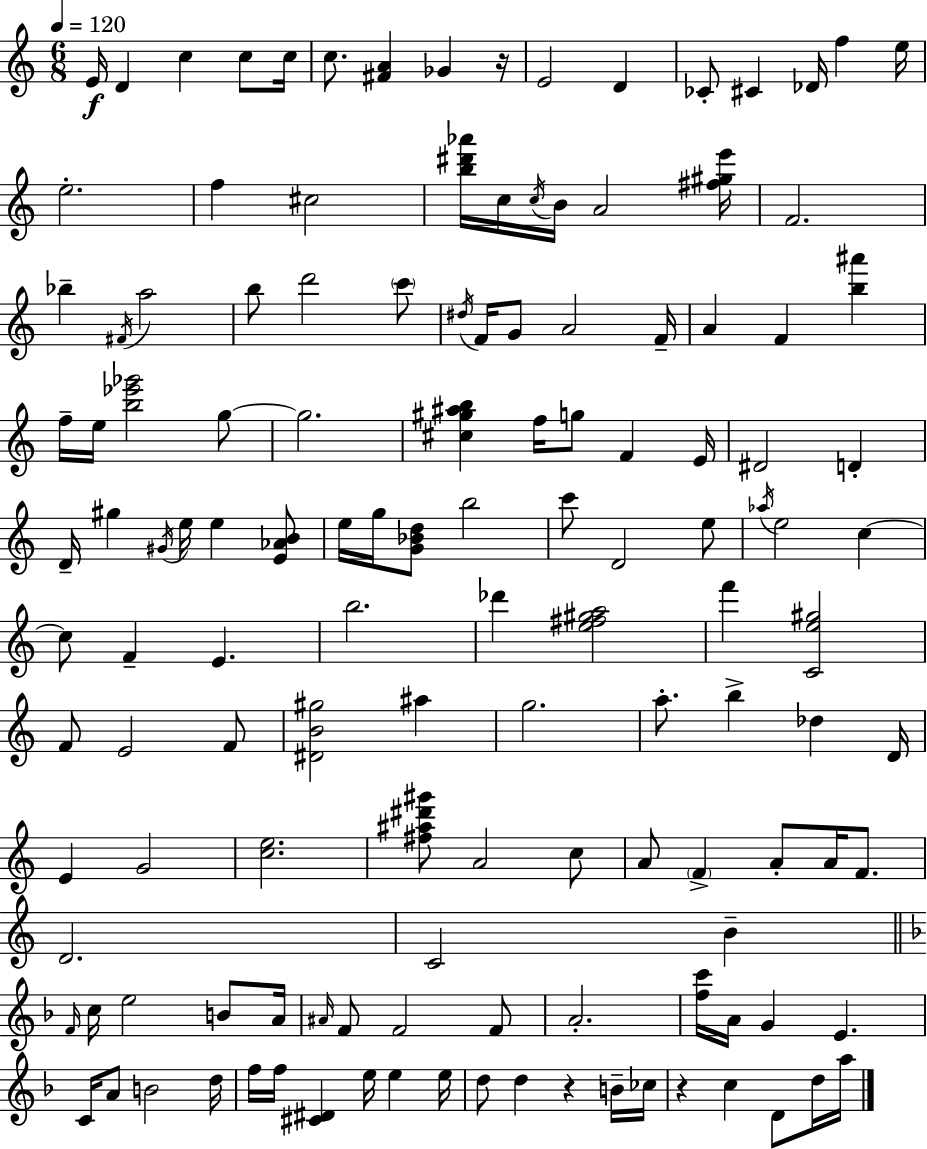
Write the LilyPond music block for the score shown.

{
  \clef treble
  \numericTimeSignature
  \time 6/8
  \key a \minor
  \tempo 4 = 120
  e'16\f d'4 c''4 c''8 c''16 | c''8. <fis' a'>4 ges'4 r16 | e'2 d'4 | ces'8-. cis'4 des'16 f''4 e''16 | \break e''2.-. | f''4 cis''2 | <b'' dis''' aes'''>16 c''16 \acciaccatura { c''16 } b'16 a'2 <fis'' gis'' e'''>16 | f'2. | \break bes''4-- \acciaccatura { fis'16 } a''2 | b''8 d'''2 \parenthesize c'''8 | \acciaccatura { dis''16 } f'16 g'8 a'2 f'16-- | a'4 f'4 <b'' ais'''>4 | \break f''16-- e''16 <b'' ees''' ges'''>2 g''8~ | g''2. | <cis'' gis'' ais'' b''>4 f''16 g''8 f'4 e'16 | dis'2 d'4-. | \break d'16-- gis''4 \acciaccatura { gis'16 } e''16 e''4 <e' aes' b'>8 | e''16 g''16 <g' bes' d''>8 b''2 | c'''8 d'2 e''8 | \acciaccatura { aes''16 } e''2 c''4~ | \break c''8 f'4-- e'4. | b''2. | des'''4 <e'' fis'' gis'' a''>2 | f'''4 <c' e'' gis''>2 | \break f'8 e'2 f'8 | <dis' b' gis''>2 ais''4 | g''2. | a''8.-. b''4-> des''4 d'16 | \break e'4 g'2 | <c'' e''>2. | <fis'' ais'' dis''' gis'''>8 a'2 c''8 | a'8 \parenthesize f'4-> a'8-. a'16 f'8. | \break d'2. | c'2 b'4-- | \bar "||" \break \key f \major \grace { f'16 } c''16 e''2 b'8 a'16 | \grace { ais'16 } f'8 f'2 f'8 | a'2.-. | <f'' c'''>16 a'16 g'4 e'4. | \break c'16 a'8 b'2 d''16 | f''16 f''16 <cis' dis'>4 e''16 e''4 e''16 | d''8 d''4 r4 b'16-- ces''16 | r4 c''4 d'8 d''16 a''16 | \break \bar "|."
}